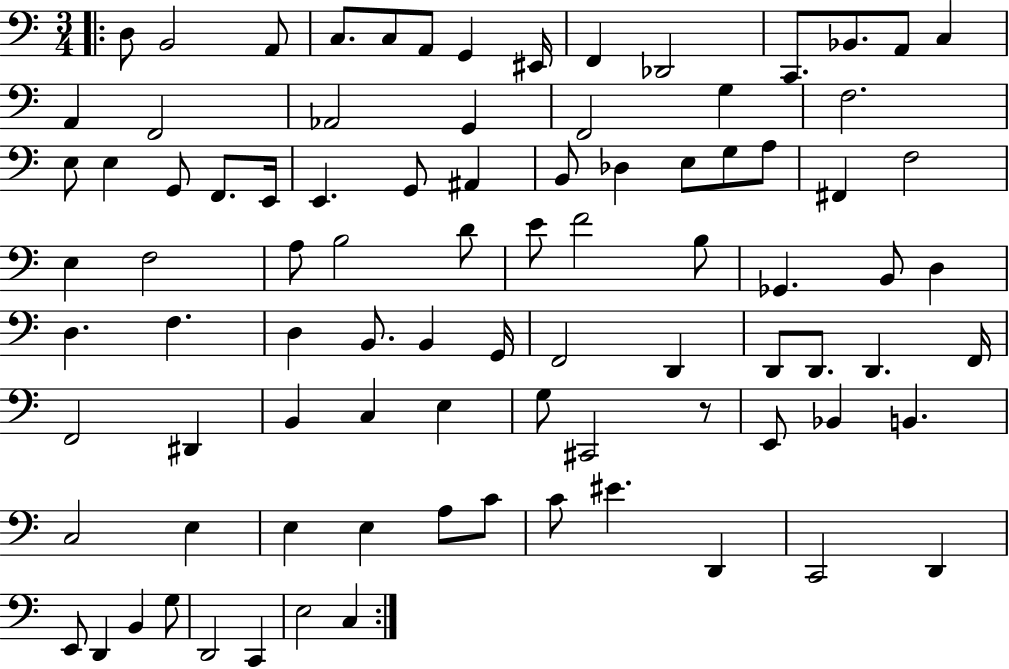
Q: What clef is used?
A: bass